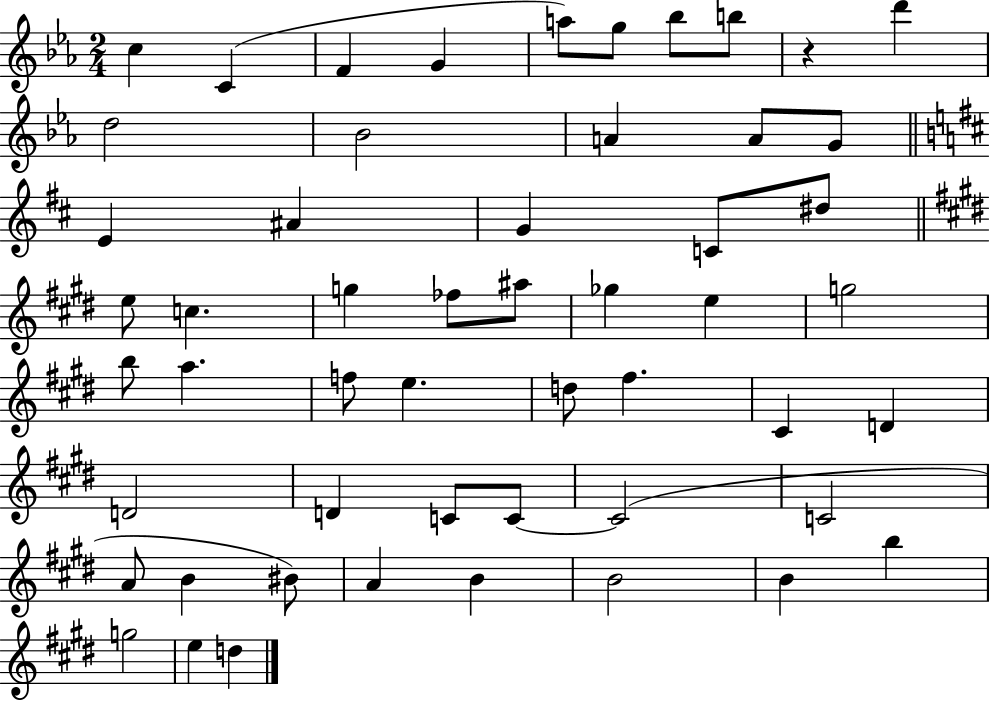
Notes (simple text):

C5/q C4/q F4/q G4/q A5/e G5/e Bb5/e B5/e R/q D6/q D5/h Bb4/h A4/q A4/e G4/e E4/q A#4/q G4/q C4/e D#5/e E5/e C5/q. G5/q Fb5/e A#5/e Gb5/q E5/q G5/h B5/e A5/q. F5/e E5/q. D5/e F#5/q. C#4/q D4/q D4/h D4/q C4/e C4/e C4/h C4/h A4/e B4/q B#4/e A4/q B4/q B4/h B4/q B5/q G5/h E5/q D5/q